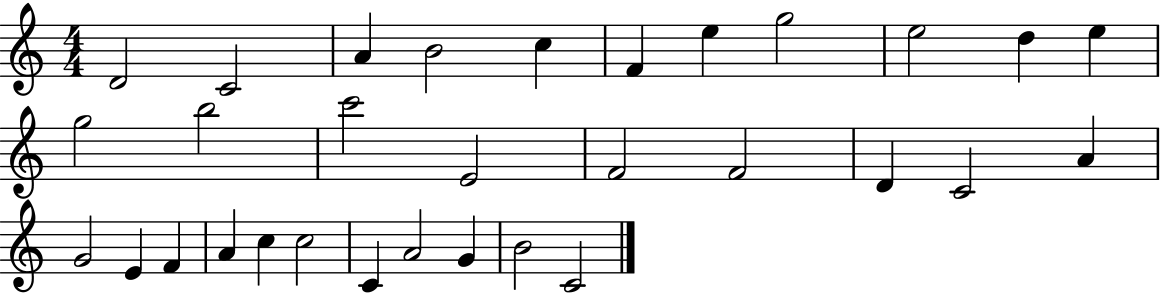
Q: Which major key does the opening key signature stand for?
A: C major